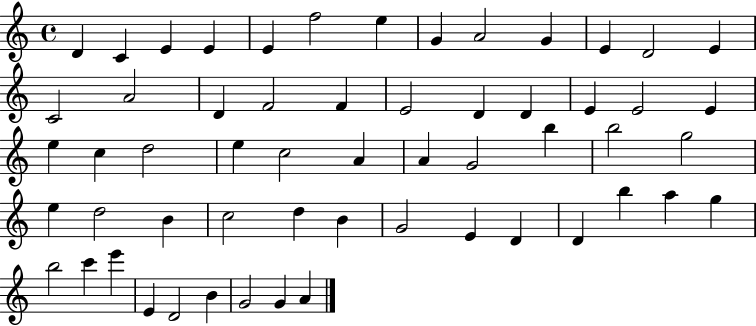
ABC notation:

X:1
T:
M:C
L:1/8
K:C
D2 C2 E2 E2 | E2 f4 e2 | G2 A4 G2 | E2 D4 E2 |
C4 A4 | D2 F4 F2 | E4 D2 D2 | E2 E4 E2 |
e2 c2 d4 | e2 c4 A2 | A2 G4 b2 | b4 g4 |
e2 d4 B2 | c4 d2 B2 | G4 E2 D2 | D2 b2 a2 g2 |
b4 c'2 e'2 | E2 D4 B2 | G4 G2 A2 |]